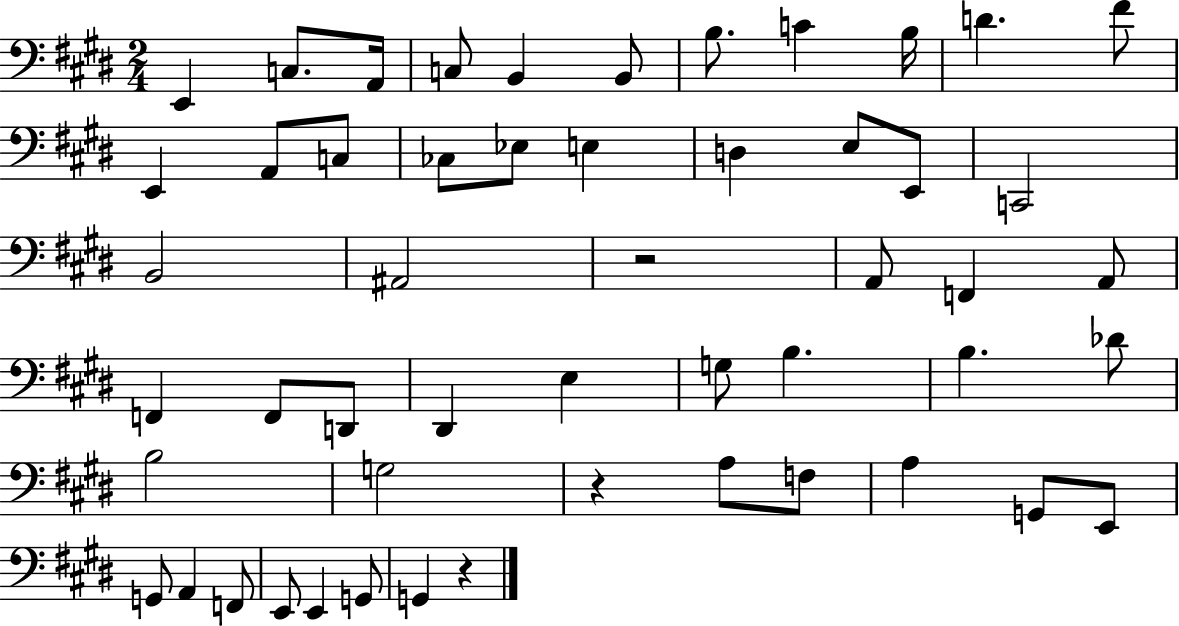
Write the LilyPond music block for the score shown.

{
  \clef bass
  \numericTimeSignature
  \time 2/4
  \key e \major
  e,4 c8. a,16 | c8 b,4 b,8 | b8. c'4 b16 | d'4. fis'8 | \break e,4 a,8 c8 | ces8 ees8 e4 | d4 e8 e,8 | c,2 | \break b,2 | ais,2 | r2 | a,8 f,4 a,8 | \break f,4 f,8 d,8 | dis,4 e4 | g8 b4. | b4. des'8 | \break b2 | g2 | r4 a8 f8 | a4 g,8 e,8 | \break g,8 a,4 f,8 | e,8 e,4 g,8 | g,4 r4 | \bar "|."
}